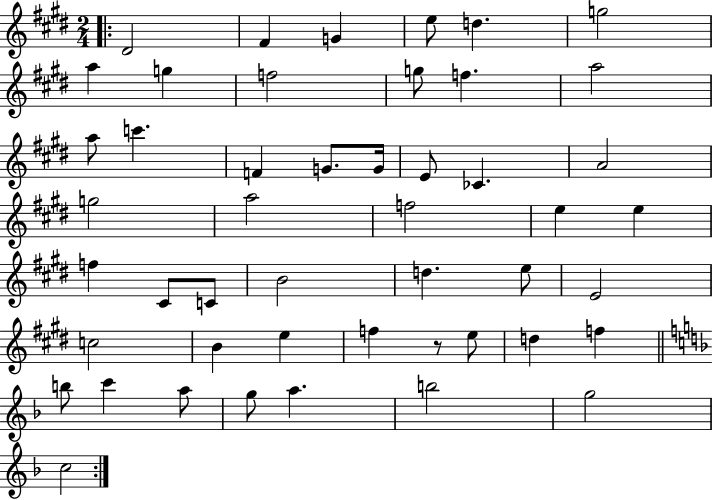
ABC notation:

X:1
T:
M:2/4
L:1/8
K:E
|: D4 | F2 =G2 | e =d3 | =g4 |
a2 =g2 | =f4 | =g =f3 | a4 |
a =c'3 | =F2 =G3/2 =G/2 | E _C3 | A4 |
=g4 | a4 | =f4 | e2 e2 |
=f2 C =C | B4 | =d3 e | E4 |
=c4 | B2 e2 | =f2 z e | =d2 =f2 ||
K:F
=b c'2 a | g a3 | =b4 | g4 |
c4 :|